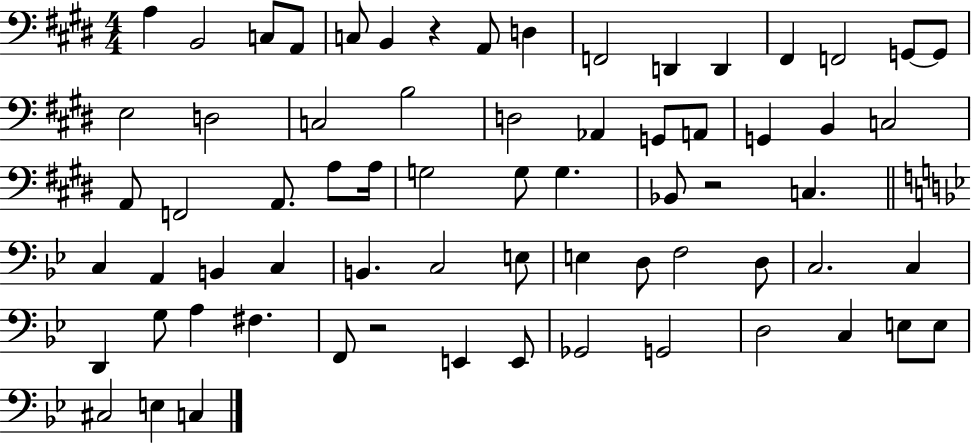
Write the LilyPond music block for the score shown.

{
  \clef bass
  \numericTimeSignature
  \time 4/4
  \key e \major
  a4 b,2 c8 a,8 | c8 b,4 r4 a,8 d4 | f,2 d,4 d,4 | fis,4 f,2 g,8~ g,8 | \break e2 d2 | c2 b2 | d2 aes,4 g,8 a,8 | g,4 b,4 c2 | \break a,8 f,2 a,8. a8 a16 | g2 g8 g4. | bes,8 r2 c4. | \bar "||" \break \key bes \major c4 a,4 b,4 c4 | b,4. c2 e8 | e4 d8 f2 d8 | c2. c4 | \break d,4 g8 a4 fis4. | f,8 r2 e,4 e,8 | ges,2 g,2 | d2 c4 e8 e8 | \break cis2 e4 c4 | \bar "|."
}